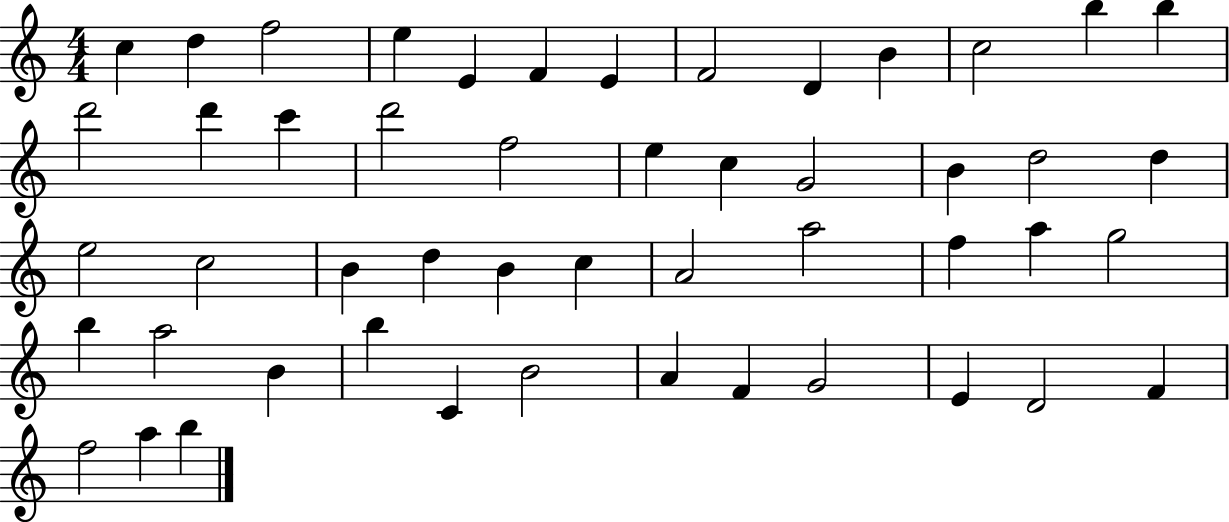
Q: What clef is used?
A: treble